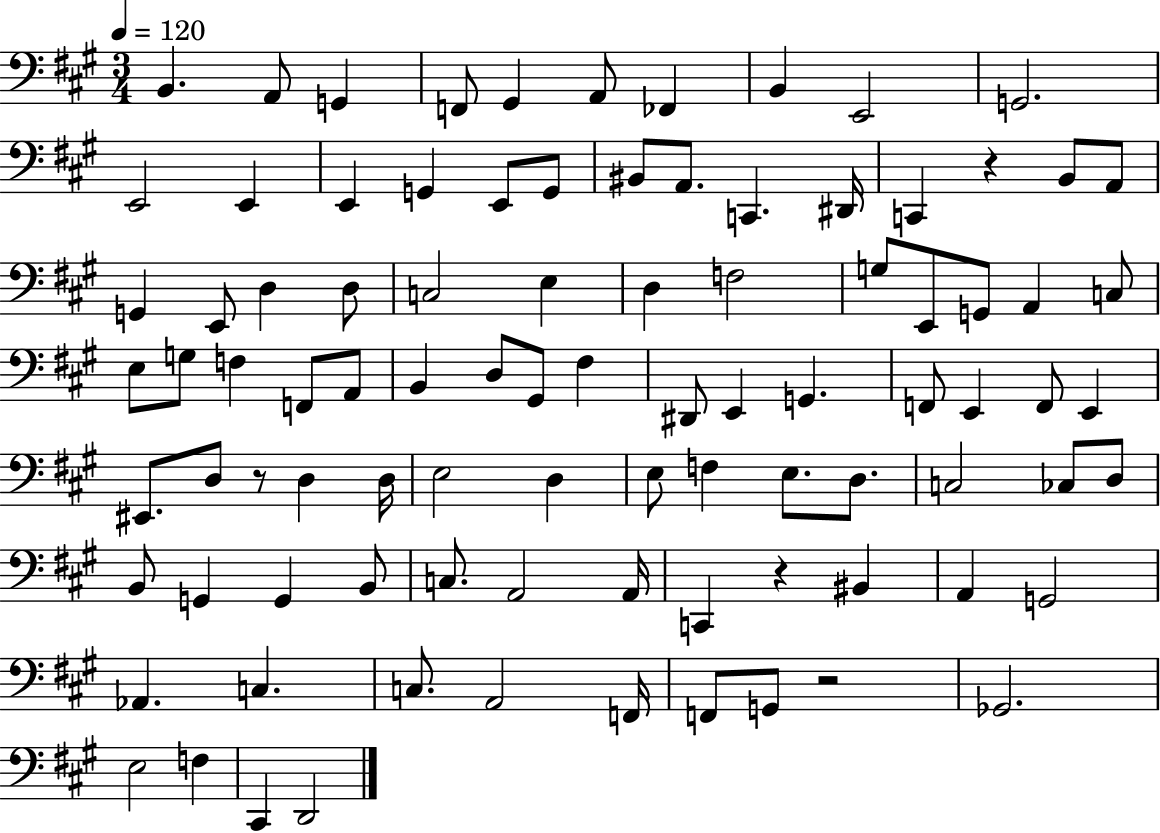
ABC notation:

X:1
T:
M:3/4
L:1/8
Q:1/4=120
K:A clef=bass
B,,3 A,, =G,,2 | =F,, G,,2 A,, _F,,2 | B,,2 E,,4 | =G,,6 |
E,,4 E,,2 | E,,2 =G,,2 E,, =G,, | ^B,, A,,3/2 =C,,3 ^D,,/2 | =C,,2 z2 B,, A,, |
=G,,2 E,, D,2 D, | =C,4 E,2 | D,2 =F,4 | =G, E,, =G,, A,,2 =C, |
E, =G, =F,2 =F,, A,, | B,,2 D, G,, F,2 | ^D,, E,,2 =G,,3 | =F,, E,,2 =F,, E,,2 |
^E,,3/2 D, z D,2 D,/2 | E,4 D,2 | E, =F,2 E,3/2 D,3/2 | =C,4 _C, D, |
B,, =G,,2 =G,,2 B,, | =C,3/2 A,,4 A,,/2 | =C,,2 z2 ^B,,2 | A,,2 =G,,4 |
_A,,3 =C,3 | =C,3/2 A,,4 =F,,/2 | =F,, =G,, z4 | _G,,6 |
E,4 =F,2 | C,,2 D,,4 |]